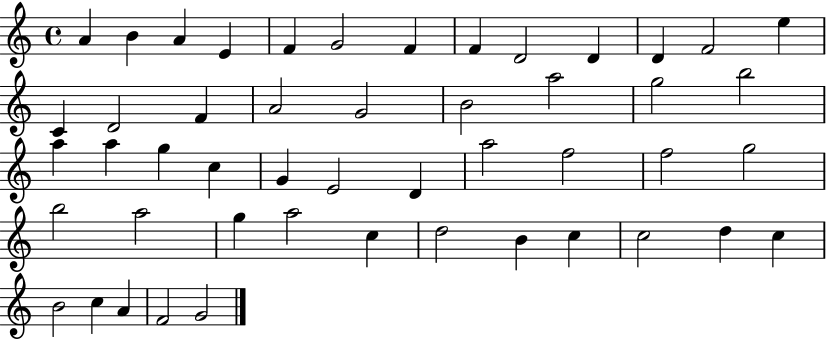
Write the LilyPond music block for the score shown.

{
  \clef treble
  \time 4/4
  \defaultTimeSignature
  \key c \major
  a'4 b'4 a'4 e'4 | f'4 g'2 f'4 | f'4 d'2 d'4 | d'4 f'2 e''4 | \break c'4 d'2 f'4 | a'2 g'2 | b'2 a''2 | g''2 b''2 | \break a''4 a''4 g''4 c''4 | g'4 e'2 d'4 | a''2 f''2 | f''2 g''2 | \break b''2 a''2 | g''4 a''2 c''4 | d''2 b'4 c''4 | c''2 d''4 c''4 | \break b'2 c''4 a'4 | f'2 g'2 | \bar "|."
}